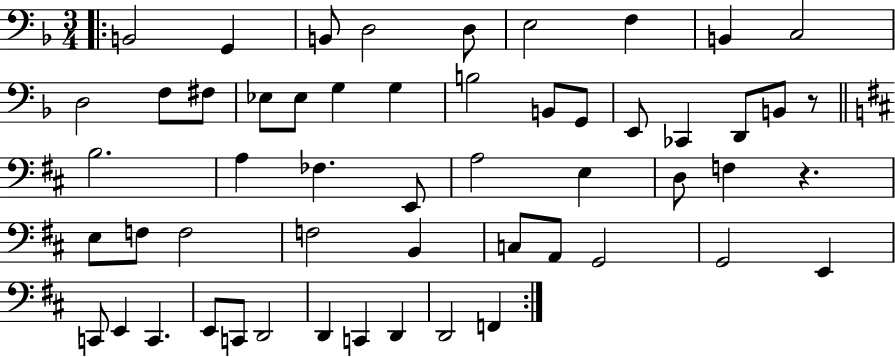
B2/h G2/q B2/e D3/h D3/e E3/h F3/q B2/q C3/h D3/h F3/e F#3/e Eb3/e Eb3/e G3/q G3/q B3/h B2/e G2/e E2/e Cb2/q D2/e B2/e R/e B3/h. A3/q Fb3/q. E2/e A3/h E3/q D3/e F3/q R/q. E3/e F3/e F3/h F3/h B2/q C3/e A2/e G2/h G2/h E2/q C2/e E2/q C2/q. E2/e C2/e D2/h D2/q C2/q D2/q D2/h F2/q